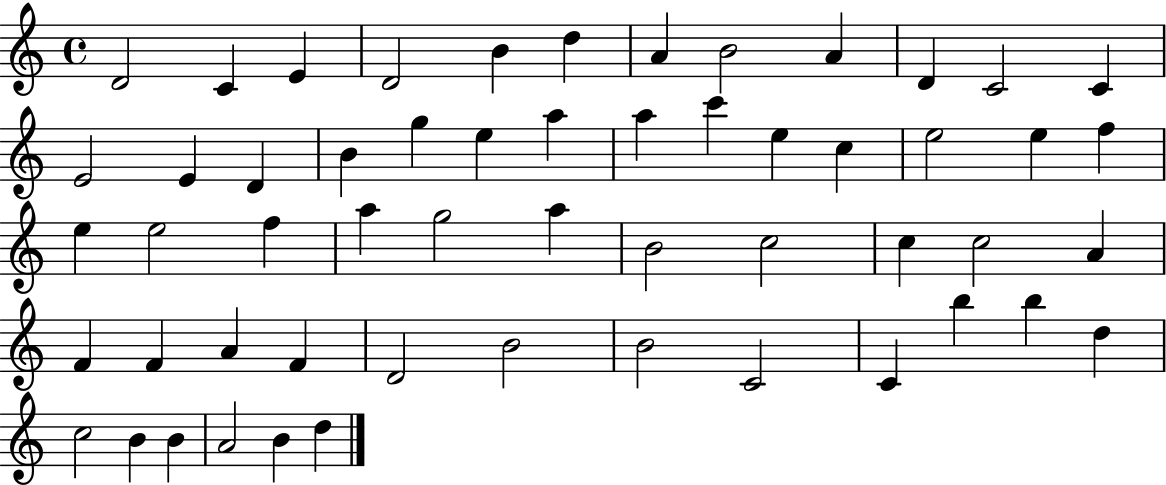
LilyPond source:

{
  \clef treble
  \time 4/4
  \defaultTimeSignature
  \key c \major
  d'2 c'4 e'4 | d'2 b'4 d''4 | a'4 b'2 a'4 | d'4 c'2 c'4 | \break e'2 e'4 d'4 | b'4 g''4 e''4 a''4 | a''4 c'''4 e''4 c''4 | e''2 e''4 f''4 | \break e''4 e''2 f''4 | a''4 g''2 a''4 | b'2 c''2 | c''4 c''2 a'4 | \break f'4 f'4 a'4 f'4 | d'2 b'2 | b'2 c'2 | c'4 b''4 b''4 d''4 | \break c''2 b'4 b'4 | a'2 b'4 d''4 | \bar "|."
}